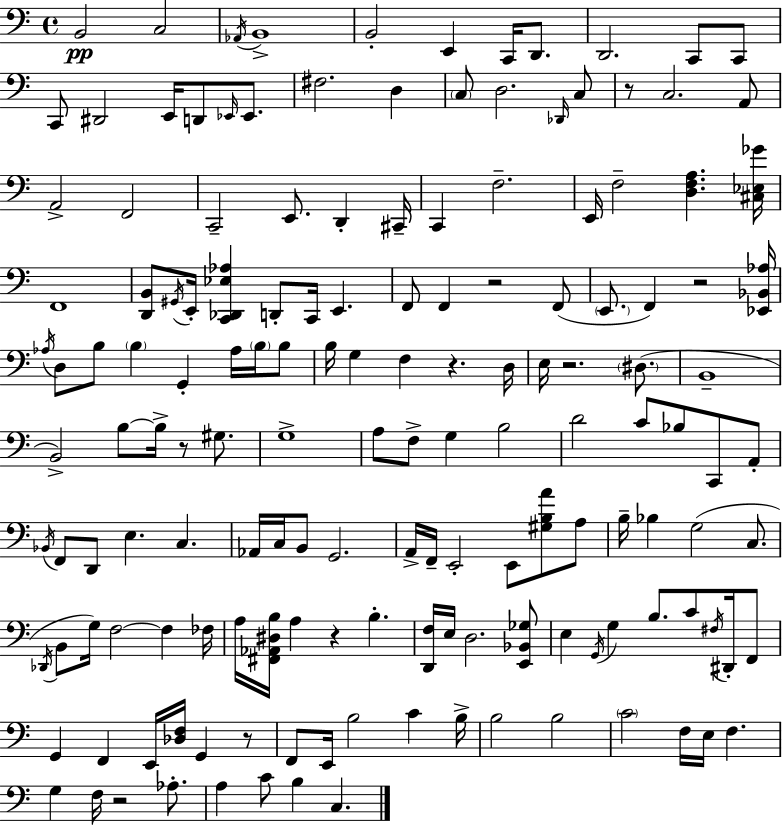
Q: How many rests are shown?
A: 9